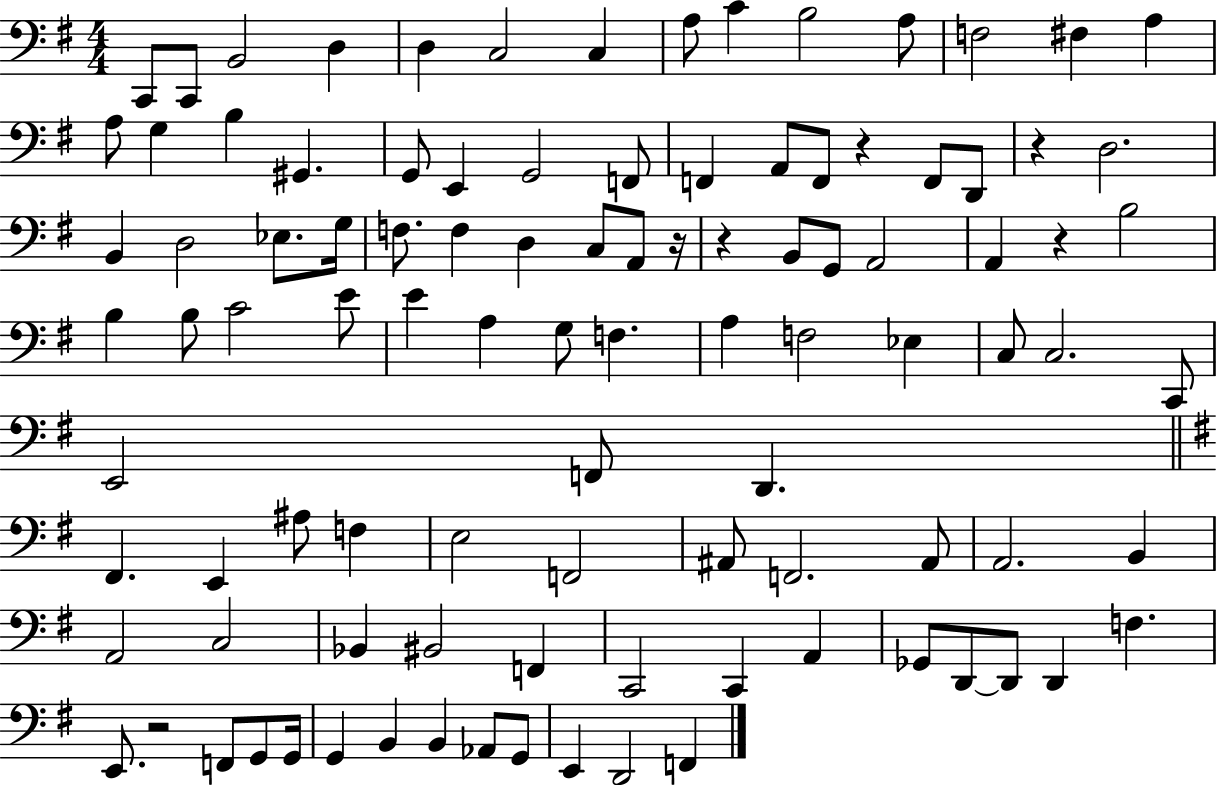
{
  \clef bass
  \numericTimeSignature
  \time 4/4
  \key g \major
  c,8 c,8 b,2 d4 | d4 c2 c4 | a8 c'4 b2 a8 | f2 fis4 a4 | \break a8 g4 b4 gis,4. | g,8 e,4 g,2 f,8 | f,4 a,8 f,8 r4 f,8 d,8 | r4 d2. | \break b,4 d2 ees8. g16 | f8. f4 d4 c8 a,8 r16 | r4 b,8 g,8 a,2 | a,4 r4 b2 | \break b4 b8 c'2 e'8 | e'4 a4 g8 f4. | a4 f2 ees4 | c8 c2. c,8 | \break e,2 f,8 d,4. | \bar "||" \break \key e \minor fis,4. e,4 ais8 f4 | e2 f,2 | ais,8 f,2. ais,8 | a,2. b,4 | \break a,2 c2 | bes,4 bis,2 f,4 | c,2 c,4 a,4 | ges,8 d,8~ d,8 d,4 f4. | \break e,8. r2 f,8 g,8 g,16 | g,4 b,4 b,4 aes,8 g,8 | e,4 d,2 f,4 | \bar "|."
}